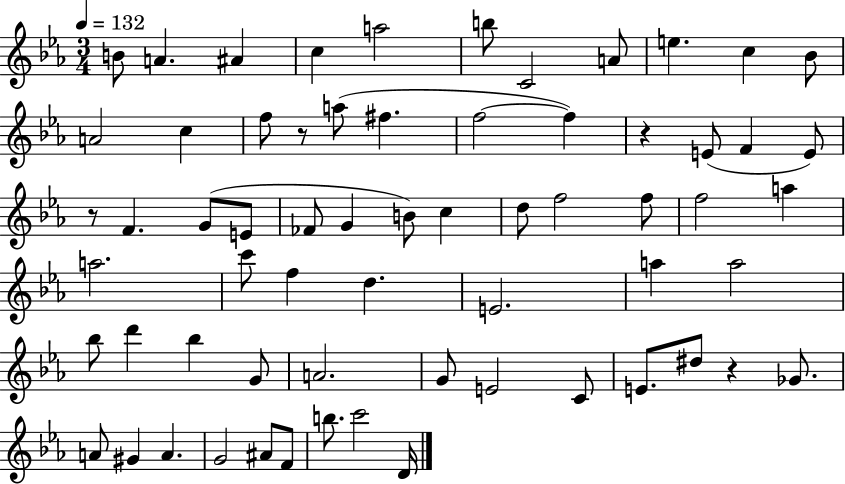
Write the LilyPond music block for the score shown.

{
  \clef treble
  \numericTimeSignature
  \time 3/4
  \key ees \major
  \tempo 4 = 132
  b'8 a'4. ais'4 | c''4 a''2 | b''8 c'2 a'8 | e''4. c''4 bes'8 | \break a'2 c''4 | f''8 r8 a''8( fis''4. | f''2~ f''4) | r4 e'8( f'4 e'8) | \break r8 f'4. g'8( e'8 | fes'8 g'4 b'8) c''4 | d''8 f''2 f''8 | f''2 a''4 | \break a''2. | c'''8 f''4 d''4. | e'2. | a''4 a''2 | \break bes''8 d'''4 bes''4 g'8 | a'2. | g'8 e'2 c'8 | e'8. dis''8 r4 ges'8. | \break a'8 gis'4 a'4. | g'2 ais'8 f'8 | b''8. c'''2 d'16 | \bar "|."
}